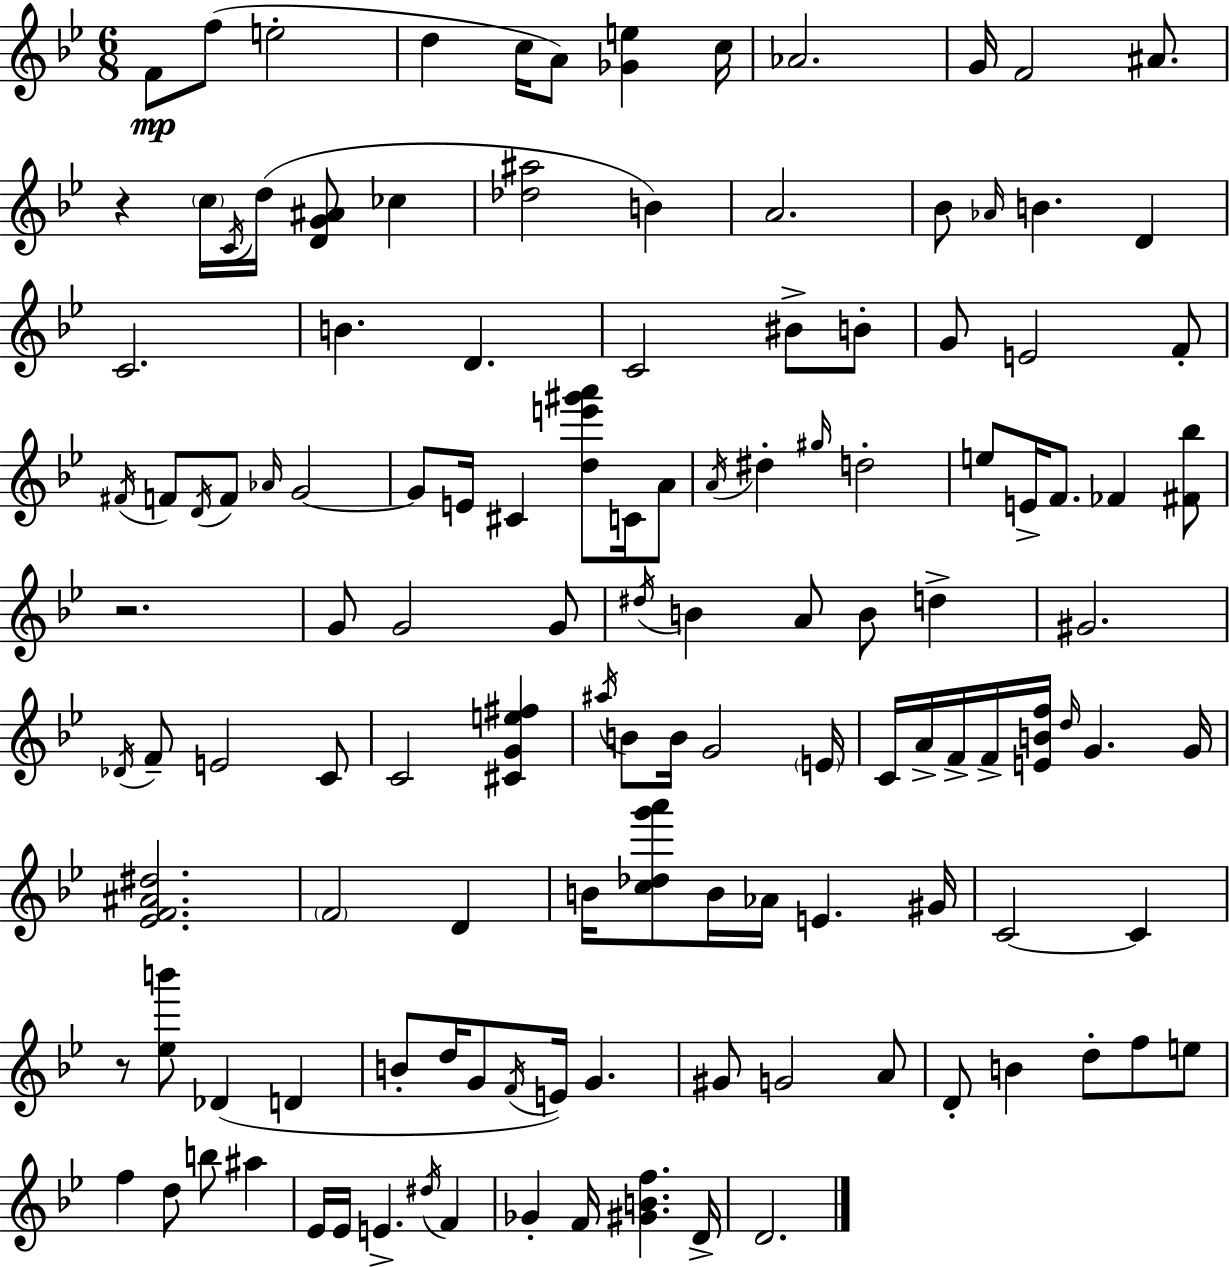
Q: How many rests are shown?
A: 3